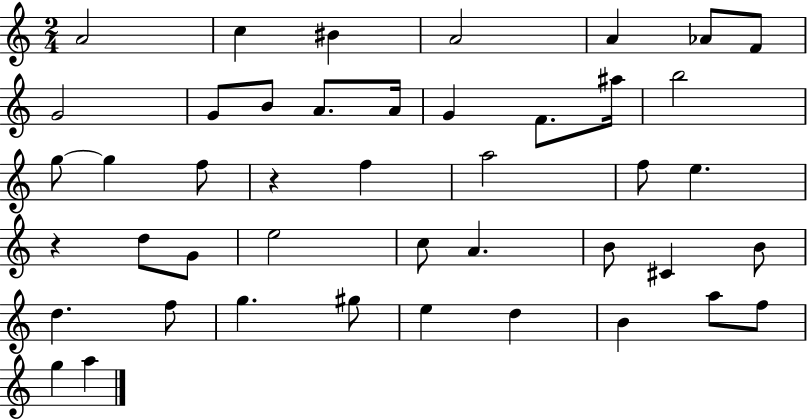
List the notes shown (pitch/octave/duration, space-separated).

A4/h C5/q B#4/q A4/h A4/q Ab4/e F4/e G4/h G4/e B4/e A4/e. A4/s G4/q F4/e. A#5/s B5/h G5/e G5/q F5/e R/q F5/q A5/h F5/e E5/q. R/q D5/e G4/e E5/h C5/e A4/q. B4/e C#4/q B4/e D5/q. F5/e G5/q. G#5/e E5/q D5/q B4/q A5/e F5/e G5/q A5/q